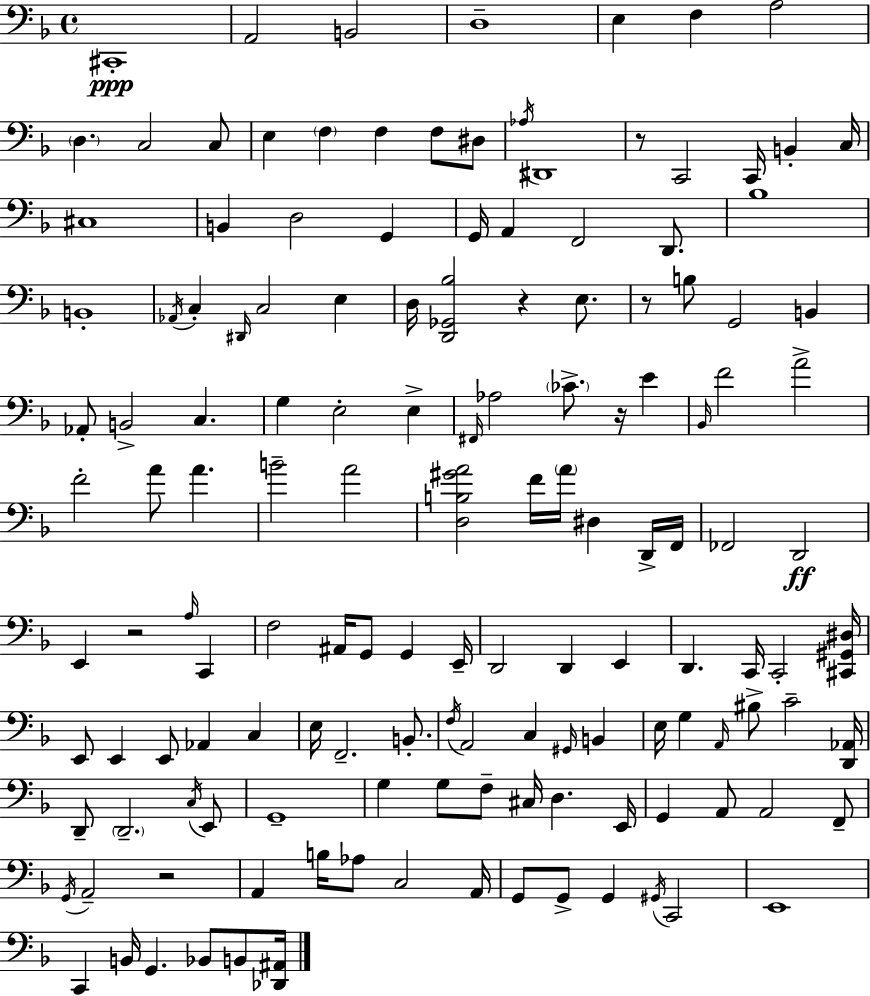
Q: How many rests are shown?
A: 6